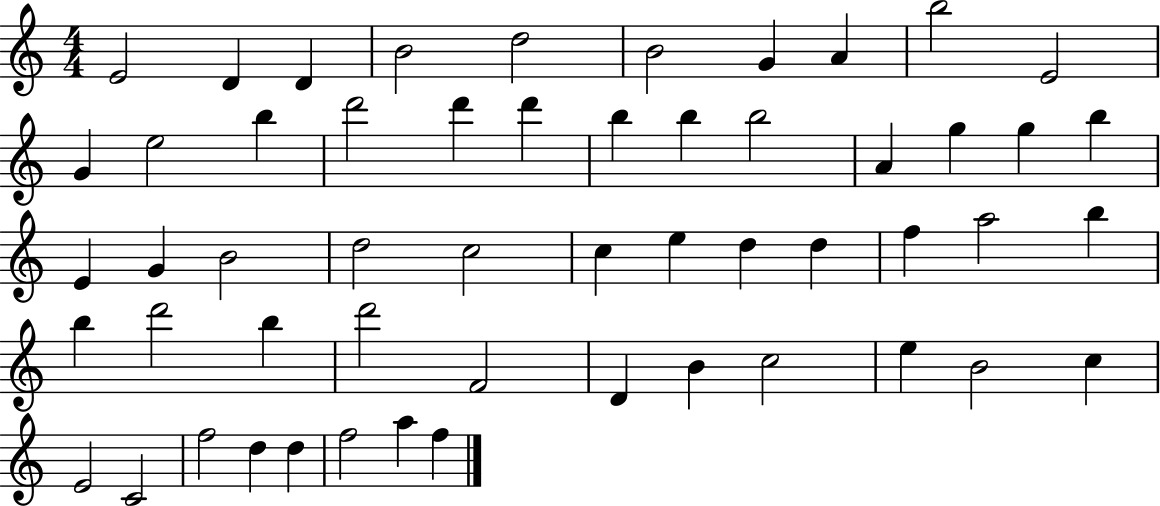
{
  \clef treble
  \numericTimeSignature
  \time 4/4
  \key c \major
  e'2 d'4 d'4 | b'2 d''2 | b'2 g'4 a'4 | b''2 e'2 | \break g'4 e''2 b''4 | d'''2 d'''4 d'''4 | b''4 b''4 b''2 | a'4 g''4 g''4 b''4 | \break e'4 g'4 b'2 | d''2 c''2 | c''4 e''4 d''4 d''4 | f''4 a''2 b''4 | \break b''4 d'''2 b''4 | d'''2 f'2 | d'4 b'4 c''2 | e''4 b'2 c''4 | \break e'2 c'2 | f''2 d''4 d''4 | f''2 a''4 f''4 | \bar "|."
}